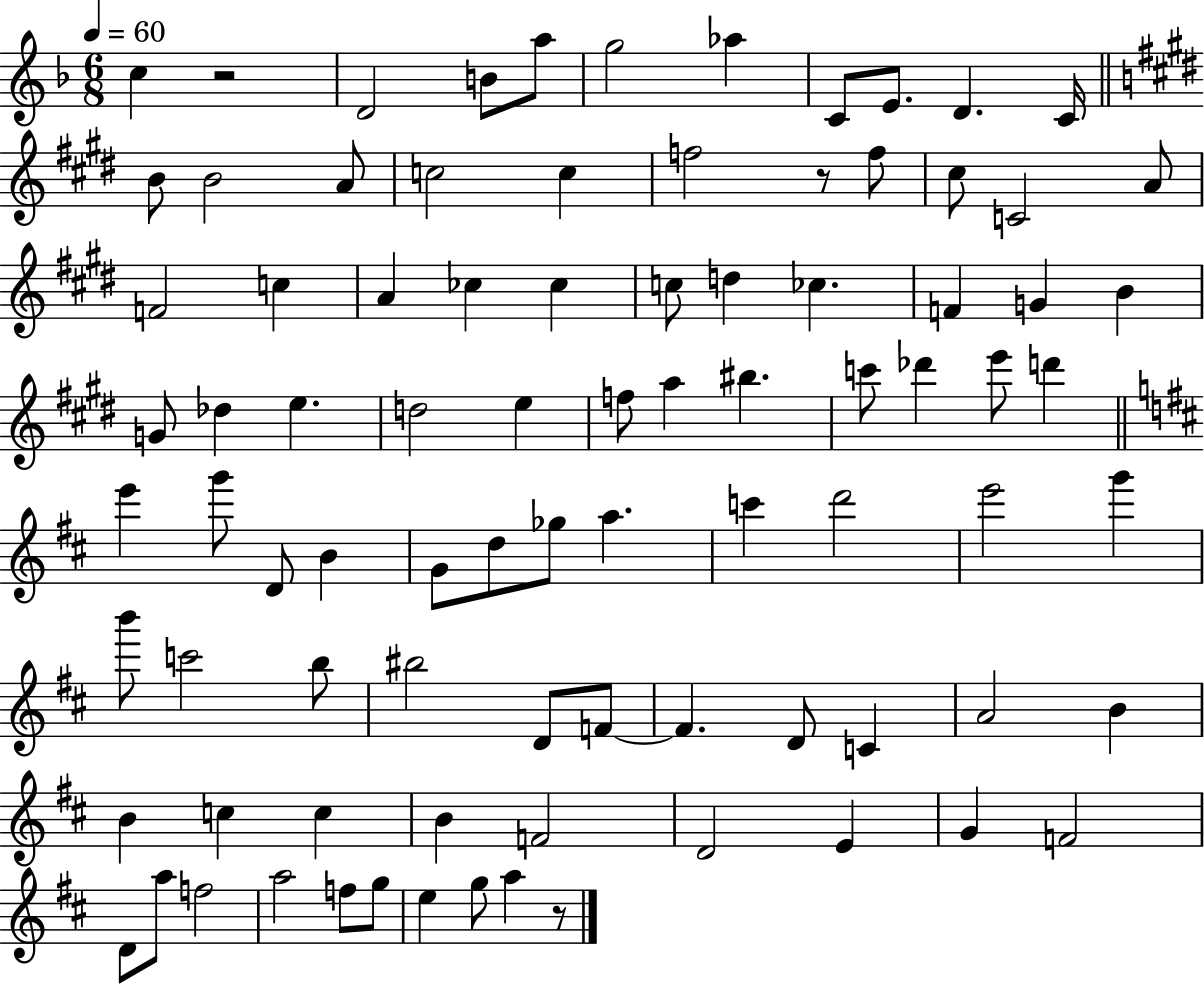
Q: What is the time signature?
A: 6/8